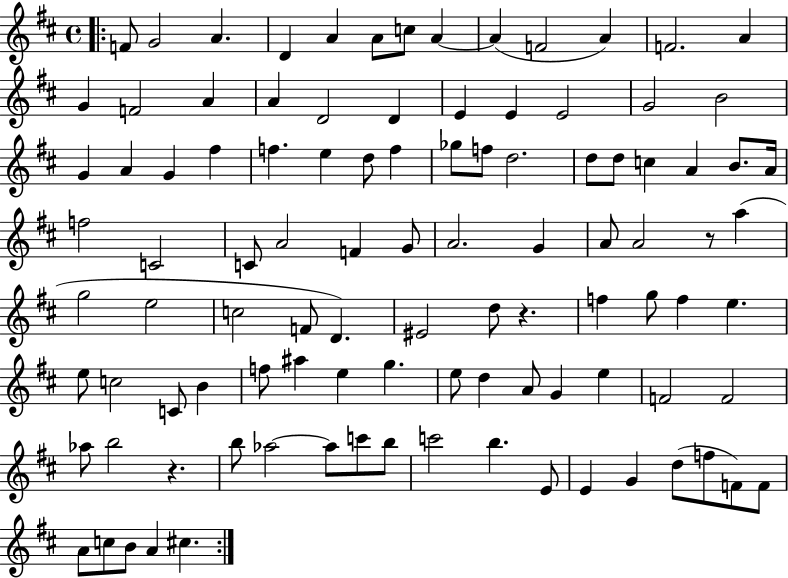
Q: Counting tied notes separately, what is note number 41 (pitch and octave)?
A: A4